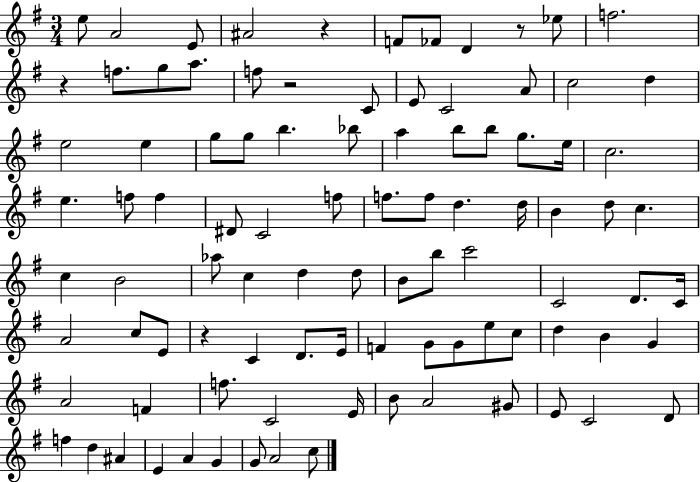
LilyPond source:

{
  \clef treble
  \numericTimeSignature
  \time 3/4
  \key g \major
  e''8 a'2 e'8 | ais'2 r4 | f'8 fes'8 d'4 r8 ees''8 | f''2. | \break r4 f''8. g''8 a''8. | f''8 r2 c'8 | e'8 c'2 a'8 | c''2 d''4 | \break e''2 e''4 | g''8 g''8 b''4. bes''8 | a''4 b''8 b''8 g''8. e''16 | c''2. | \break e''4. f''8 f''4 | dis'8 c'2 f''8 | f''8. f''8 d''4. d''16 | b'4 d''8 c''4. | \break c''4 b'2 | aes''8 c''4 d''4 d''8 | b'8 b''8 c'''2 | c'2 d'8. c'16 | \break a'2 c''8 e'8 | r4 c'4 d'8. e'16 | f'4 g'8 g'8 e''8 c''8 | d''4 b'4 g'4 | \break a'2 f'4 | f''8. c'2 e'16 | b'8 a'2 gis'8 | e'8 c'2 d'8 | \break f''4 d''4 ais'4 | e'4 a'4 g'4 | g'8 a'2 c''8 | \bar "|."
}